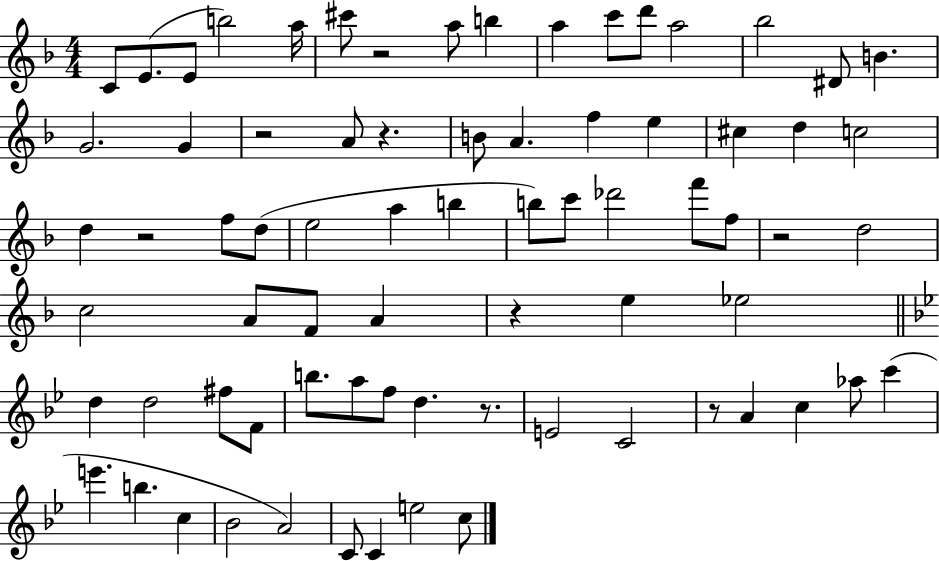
C4/e E4/e. E4/e B5/h A5/s C#6/e R/h A5/e B5/q A5/q C6/e D6/e A5/h Bb5/h D#4/e B4/q. G4/h. G4/q R/h A4/e R/q. B4/e A4/q. F5/q E5/q C#5/q D5/q C5/h D5/q R/h F5/e D5/e E5/h A5/q B5/q B5/e C6/e Db6/h F6/e F5/e R/h D5/h C5/h A4/e F4/e A4/q R/q E5/q Eb5/h D5/q D5/h F#5/e F4/e B5/e. A5/e F5/e D5/q. R/e. E4/h C4/h R/e A4/q C5/q Ab5/e C6/q E6/q. B5/q. C5/q Bb4/h A4/h C4/e C4/q E5/h C5/e